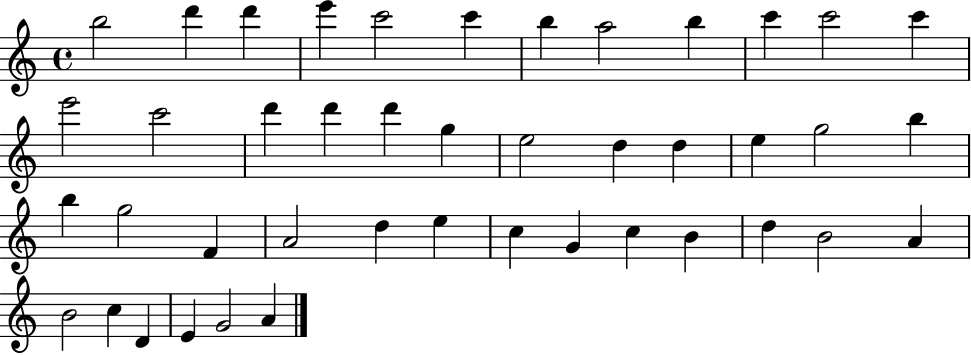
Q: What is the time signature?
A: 4/4